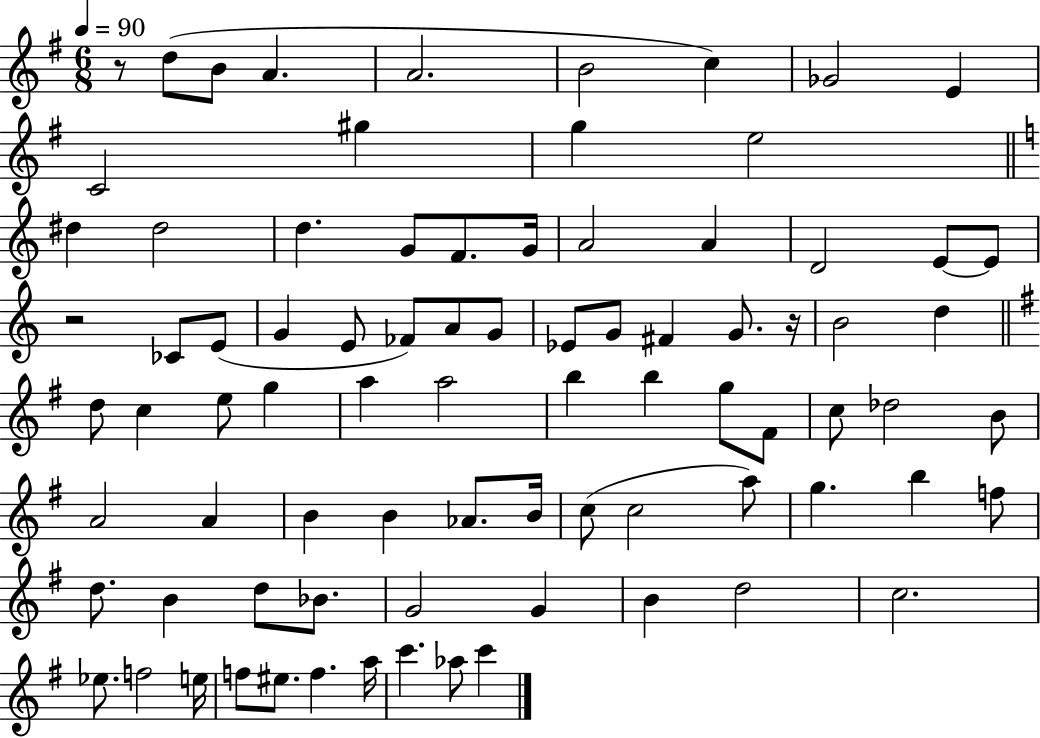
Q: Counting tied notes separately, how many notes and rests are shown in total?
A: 83